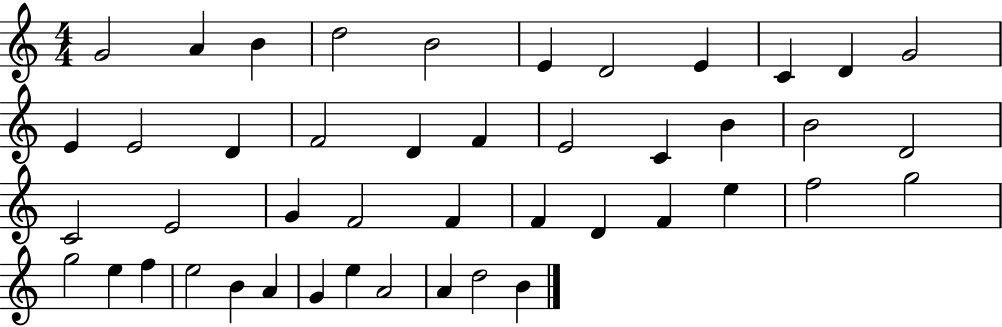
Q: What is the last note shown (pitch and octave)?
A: B4